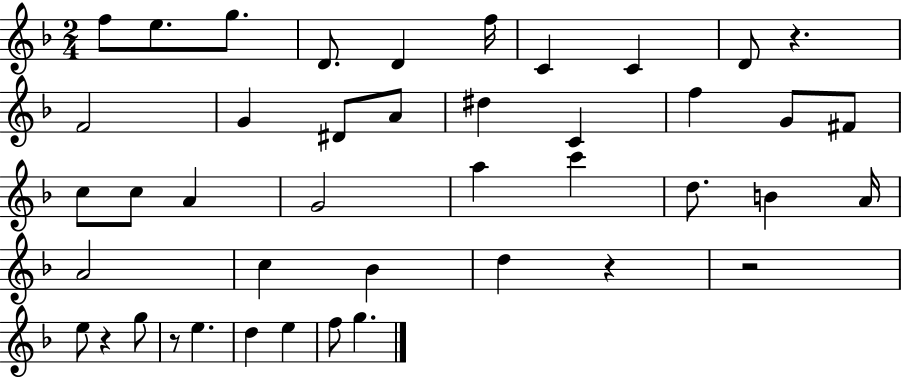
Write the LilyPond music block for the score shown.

{
  \clef treble
  \numericTimeSignature
  \time 2/4
  \key f \major
  f''8 e''8. g''8. | d'8. d'4 f''16 | c'4 c'4 | d'8 r4. | \break f'2 | g'4 dis'8 a'8 | dis''4 c'4 | f''4 g'8 fis'8 | \break c''8 c''8 a'4 | g'2 | a''4 c'''4 | d''8. b'4 a'16 | \break a'2 | c''4 bes'4 | d''4 r4 | r2 | \break e''8 r4 g''8 | r8 e''4. | d''4 e''4 | f''8 g''4. | \break \bar "|."
}